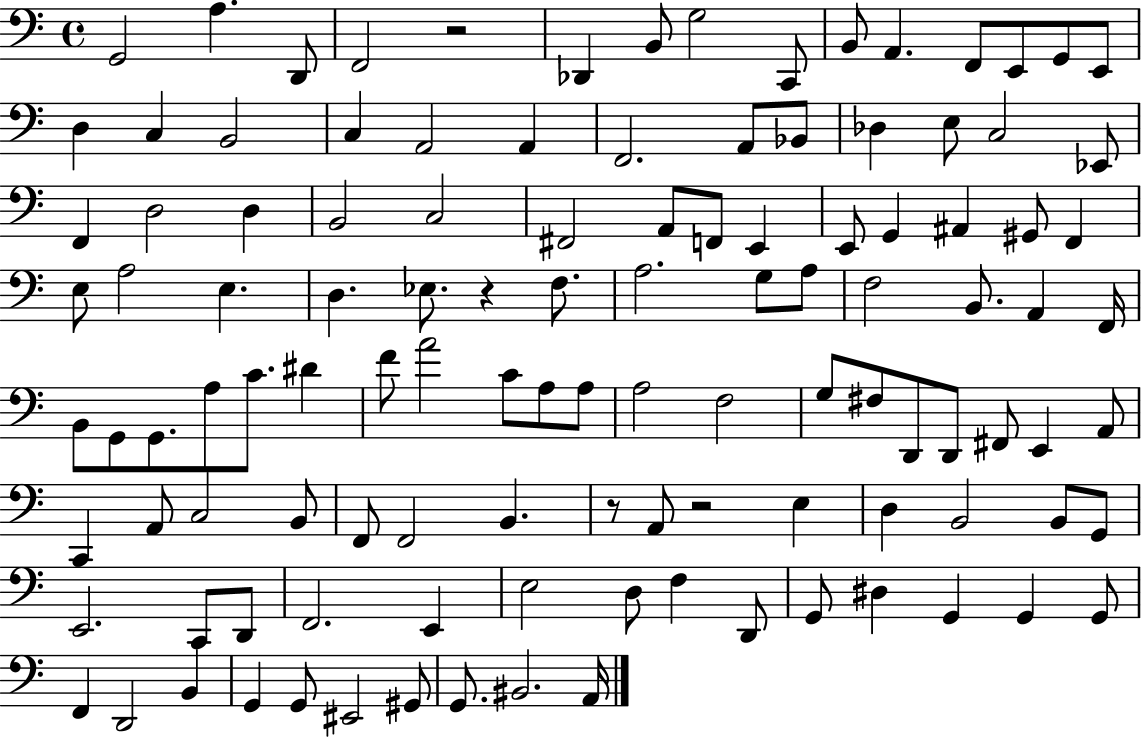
{
  \clef bass
  \time 4/4
  \defaultTimeSignature
  \key c \major
  g,2 a4. d,8 | f,2 r2 | des,4 b,8 g2 c,8 | b,8 a,4. f,8 e,8 g,8 e,8 | \break d4 c4 b,2 | c4 a,2 a,4 | f,2. a,8 bes,8 | des4 e8 c2 ees,8 | \break f,4 d2 d4 | b,2 c2 | fis,2 a,8 f,8 e,4 | e,8 g,4 ais,4 gis,8 f,4 | \break e8 a2 e4. | d4. ees8. r4 f8. | a2. g8 a8 | f2 b,8. a,4 f,16 | \break b,8 g,8 g,8. a8 c'8. dis'4 | f'8 a'2 c'8 a8 a8 | a2 f2 | g8 fis8 d,8 d,8 fis,8 e,4 a,8 | \break c,4 a,8 c2 b,8 | f,8 f,2 b,4. | r8 a,8 r2 e4 | d4 b,2 b,8 g,8 | \break e,2. c,8 d,8 | f,2. e,4 | e2 d8 f4 d,8 | g,8 dis4 g,4 g,4 g,8 | \break f,4 d,2 b,4 | g,4 g,8 eis,2 gis,8 | g,8. bis,2. a,16 | \bar "|."
}